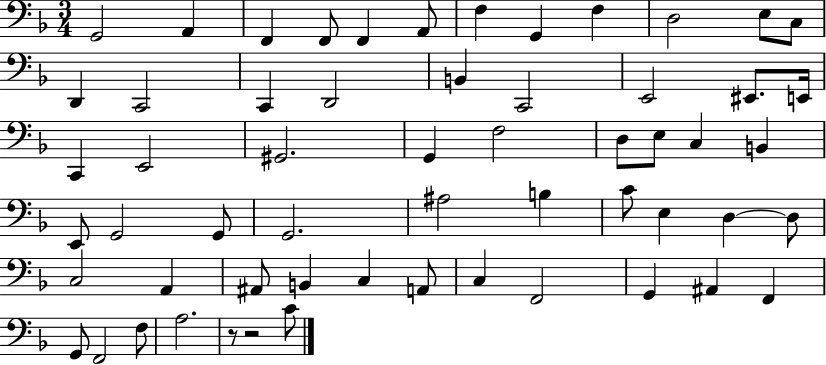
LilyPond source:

{
  \clef bass
  \numericTimeSignature
  \time 3/4
  \key f \major
  g,2 a,4 | f,4 f,8 f,4 a,8 | f4 g,4 f4 | d2 e8 c8 | \break d,4 c,2 | c,4 d,2 | b,4 c,2 | e,2 eis,8. e,16 | \break c,4 e,2 | gis,2. | g,4 f2 | d8 e8 c4 b,4 | \break e,8 g,2 g,8 | g,2. | ais2 b4 | c'8 e4 d4~ d8 | \break c2 a,4 | ais,8 b,4 c4 a,8 | c4 f,2 | g,4 ais,4 f,4 | \break g,8 f,2 f8 | a2. | r8 r2 c'8 | \bar "|."
}